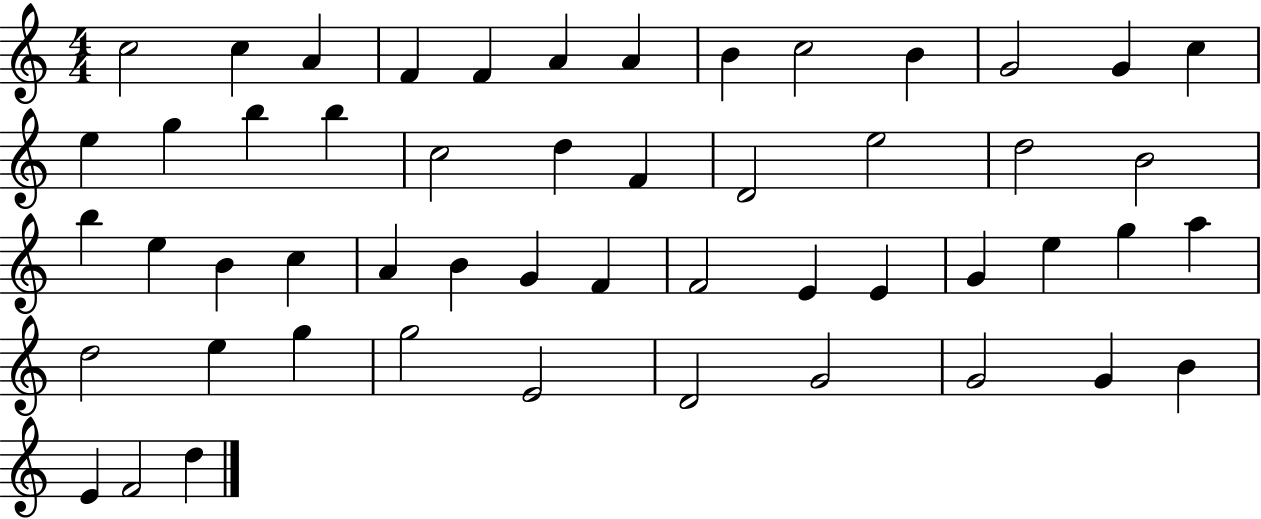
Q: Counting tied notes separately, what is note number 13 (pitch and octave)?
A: C5